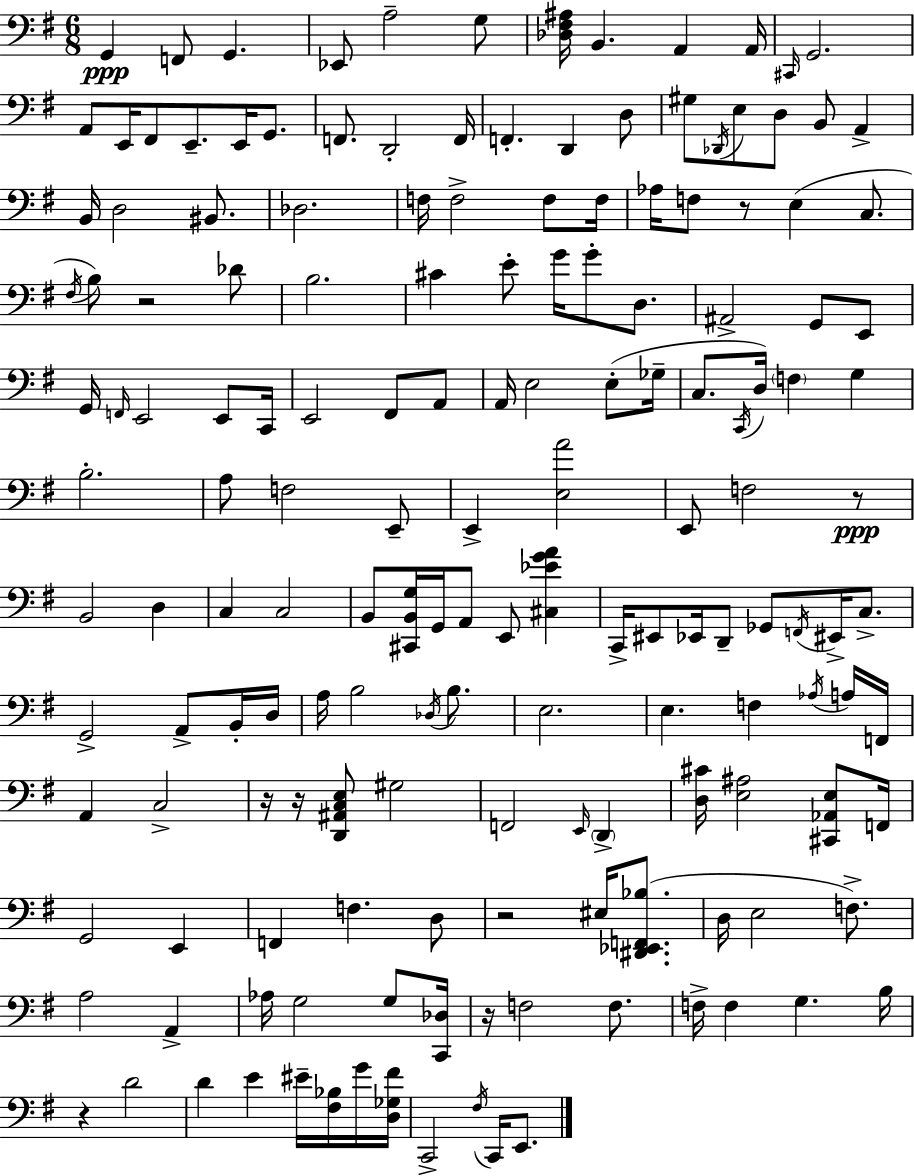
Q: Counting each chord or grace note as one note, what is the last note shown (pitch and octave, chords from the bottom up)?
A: E2